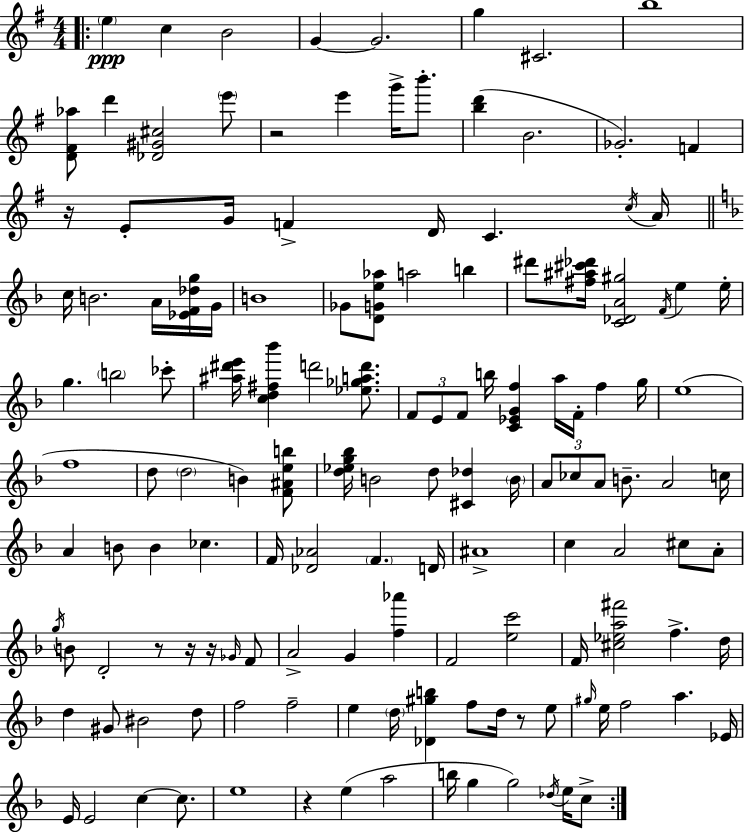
{
  \clef treble
  \numericTimeSignature
  \time 4/4
  \key e \minor
  \repeat volta 2 { \bar ".|:" \parenthesize e''4\ppp c''4 b'2 | g'4~ g'2. | g''4 cis'2. | b''1 | \break <d' fis' aes''>8 d'''4 <des' gis' cis''>2 \parenthesize e'''8 | r2 e'''4 g'''16-> b'''8.-. | <b'' d'''>4( b'2. | ges'2.-.) f'4 | \break r16 e'8-. g'16 f'4-> d'16 c'4. \acciaccatura { c''16 } a'16 | \bar "||" \break \key f \major c''16 b'2. a'16 <ees' f' des'' g''>16 g'16 | b'1 | ges'8 <d' g' e'' aes''>8 a''2 b''4 | dis'''8 <fis'' ais'' cis''' des'''>16 <c' des' a' gis''>2 \acciaccatura { f'16 } e''4 e''16-. | \break g''4. \parenthesize b''2 ces'''8-. | <ais'' dis''' e'''>16 <c'' d'' fis'' bes'''>4 d'''2 <ees'' ges'' a'' d'''>8. | \tuplet 3/2 { f'8 e'8 f'8 } b''16 <c' ees' g' f''>4 a''16 f'16-. f''4 g''16 | e''1( | \break f''1 | d''8 \parenthesize d''2 b'4) <f' ais' e'' b''>8 | <d'' ees'' g'' bes''>16 b'2 d''8 <cis' des''>4 \parenthesize b'16 | \tuplet 3/2 { a'8 ces''8 a'8 } b'8.-- a'2 c''16 | \break a'4 b'8 b'4 ces''4. | f'16 <des' aes'>2 \parenthesize f'4. d'16 | ais'1-> | c''4 a'2 cis''8 a'8-. | \break \acciaccatura { g''16 } b'8 d'2-. r8 r16 r16 \grace { ges'16 } f'8 | a'2-> g'4 <f'' aes'''>4 | f'2 <e'' c'''>2 | f'16 <cis'' ees'' a'' fis'''>2 f''4.-> d''16 | \break d''4 gis'8 bis'2 d''8 | f''2 f''2-- | e''4 \parenthesize d''16 <des' gis'' b''>4 f''8 d''16 r8 e''8 | \grace { gis''16 } e''16 f''2 a''4. ees'16 | \break e'16 e'2 c''4~ c''8. | e''1 | r4 e''4( a''2 | b''16 g''4 g''2) \acciaccatura { des''16 } e''16 c''8-> | \break }
}